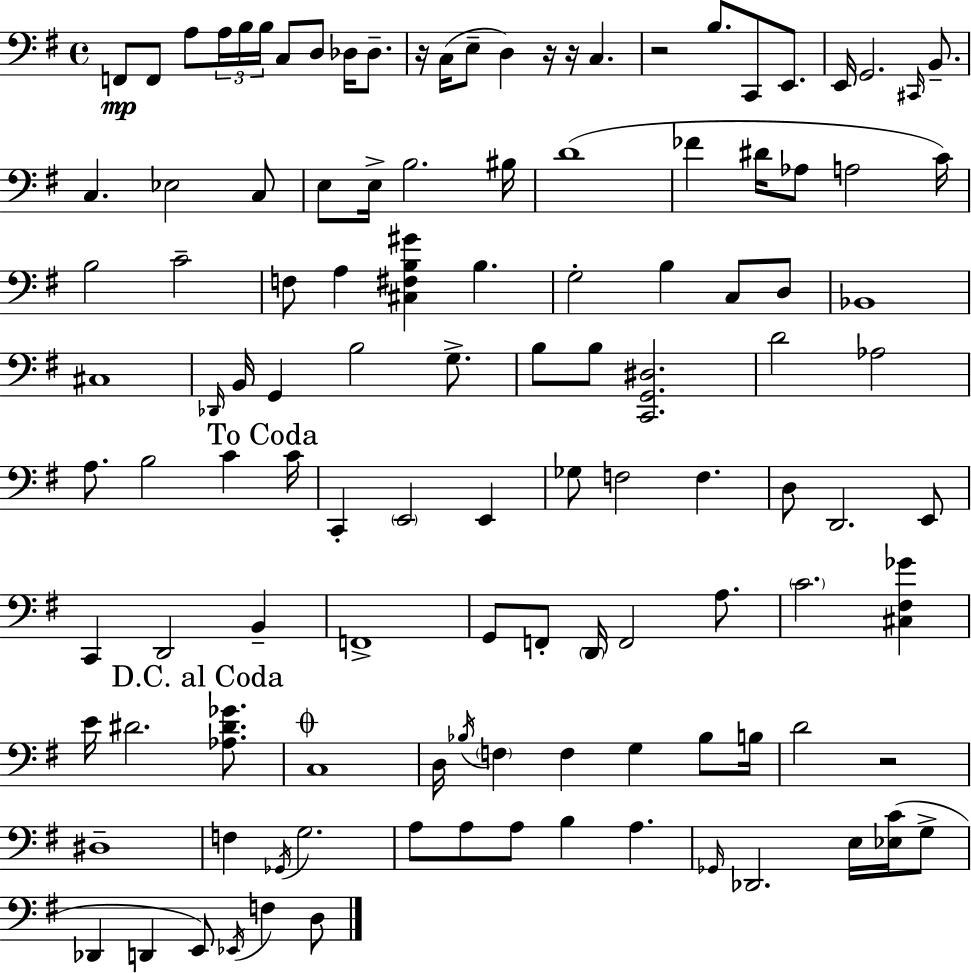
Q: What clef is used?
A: bass